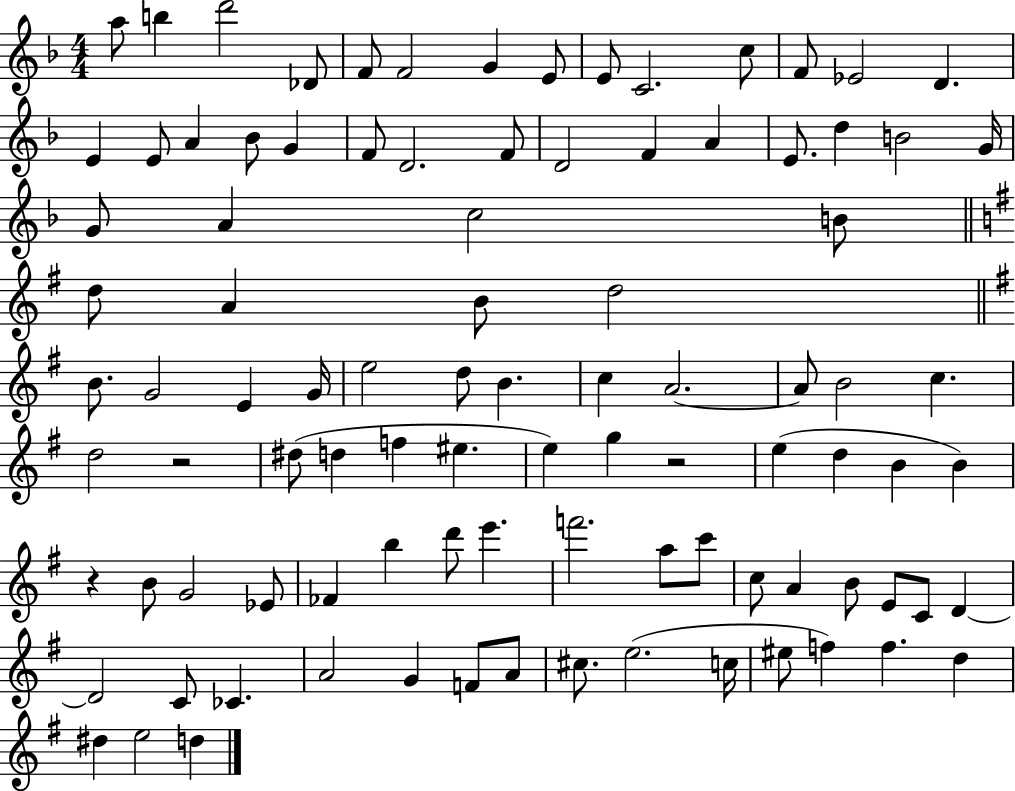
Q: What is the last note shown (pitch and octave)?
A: D5